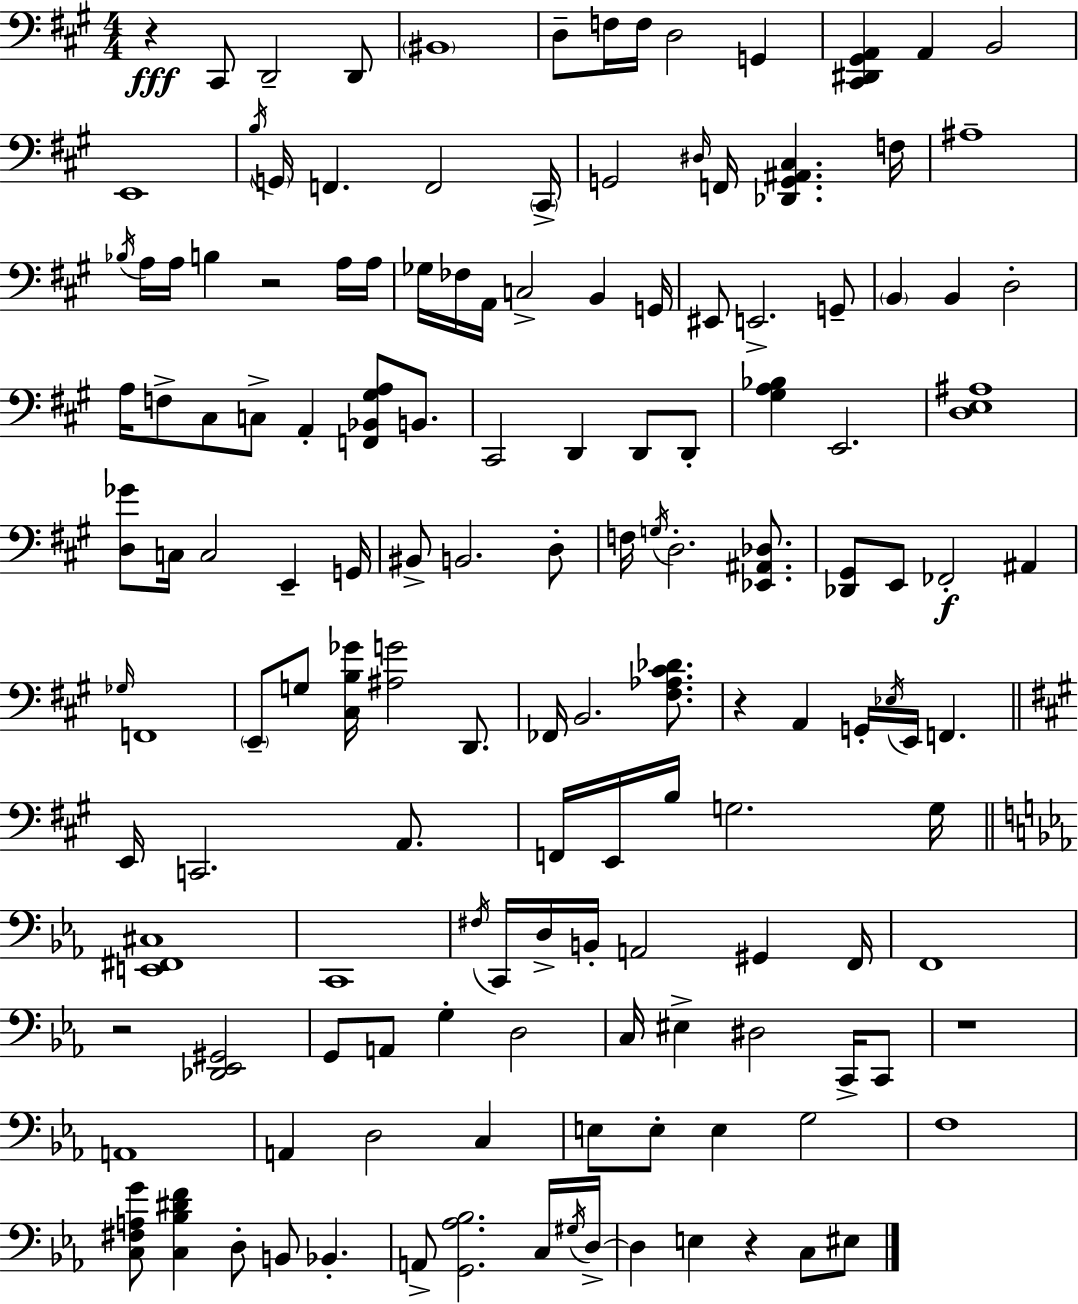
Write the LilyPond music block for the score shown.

{
  \clef bass
  \numericTimeSignature
  \time 4/4
  \key a \major
  r4\fff cis,8 d,2-- d,8 | \parenthesize bis,1 | d8-- f16 f16 d2 g,4 | <cis, dis, gis, a,>4 a,4 b,2 | \break e,1 | \acciaccatura { b16 } \parenthesize g,16 f,4. f,2 \parenthesize cis,16-> | g,2 \grace { dis16 } f,16 <des, g, ais, cis>4. f16 | ais1-- | \break \acciaccatura { bes16 } a16 a16 b4 r2 a16 a16 | ges16 fes16 a,16 c2-> b,4 g,16 | eis,8 e,2.-> g,8-- | \parenthesize b,4 b,4 d2-. | \break a16 f8-> cis8 c8-> a,4-. <f, bes, gis a>8 b,8. | cis,2 d,4 d,8 d,8-. | <gis a bes>4 e,2. | <d e ais>1 | \break <d ges'>8 c16 c2 e,4-- g,16 | bis,8-> b,2. d8-. | f16 \acciaccatura { g16 } d2.-. <ees, ais, des>8. | <des, gis,>8 e,8 fes,2-.\f ais,4 | \break \grace { ges16 } f,1 | \parenthesize e,8-- g8 <cis b ges'>16 <ais g'>2 d,8. | fes,16 b,2. <fis aes cis' des'>8. | r4 a,4 g,16-. \acciaccatura { ees16 } e,16 f,4. | \break \bar "||" \break \key a \major e,16 c,2. a,8. | f,16 e,16 b16 g2. g16 | \bar "||" \break \key ees \major <e, fis, cis>1 | c,1 | \acciaccatura { fis16 } c,16 d16-> b,16-. a,2 gis,4 f,16 | f,1 | \break r2 <des, ees, gis,>2 | g,8 a,8 g4-. d2 | c16 eis4-> dis2 c,16-> c,8 | r1 | \break a,1 | a,4 d2 c4 | e8 e8-. e4 g2 | f1 | \break <c fis a g'>8 <c bes dis' f'>4 d8-. b,8 bes,4.-. | a,8-> <g, aes bes>2. c16 \acciaccatura { gis16 } d16->~ | d4 e4 r4 c8 eis8 | \bar "|."
}